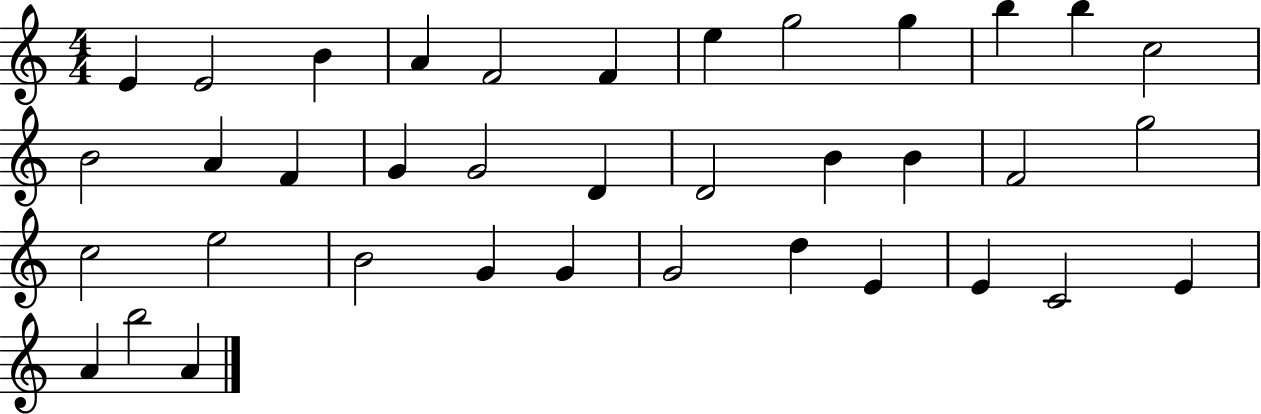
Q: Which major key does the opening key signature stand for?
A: C major